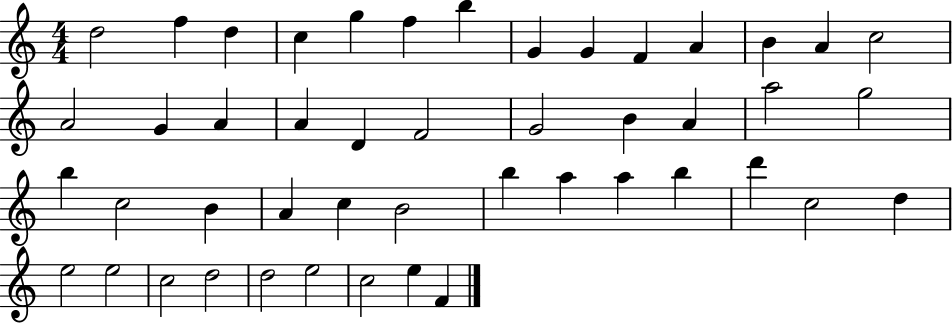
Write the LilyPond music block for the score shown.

{
  \clef treble
  \numericTimeSignature
  \time 4/4
  \key c \major
  d''2 f''4 d''4 | c''4 g''4 f''4 b''4 | g'4 g'4 f'4 a'4 | b'4 a'4 c''2 | \break a'2 g'4 a'4 | a'4 d'4 f'2 | g'2 b'4 a'4 | a''2 g''2 | \break b''4 c''2 b'4 | a'4 c''4 b'2 | b''4 a''4 a''4 b''4 | d'''4 c''2 d''4 | \break e''2 e''2 | c''2 d''2 | d''2 e''2 | c''2 e''4 f'4 | \break \bar "|."
}